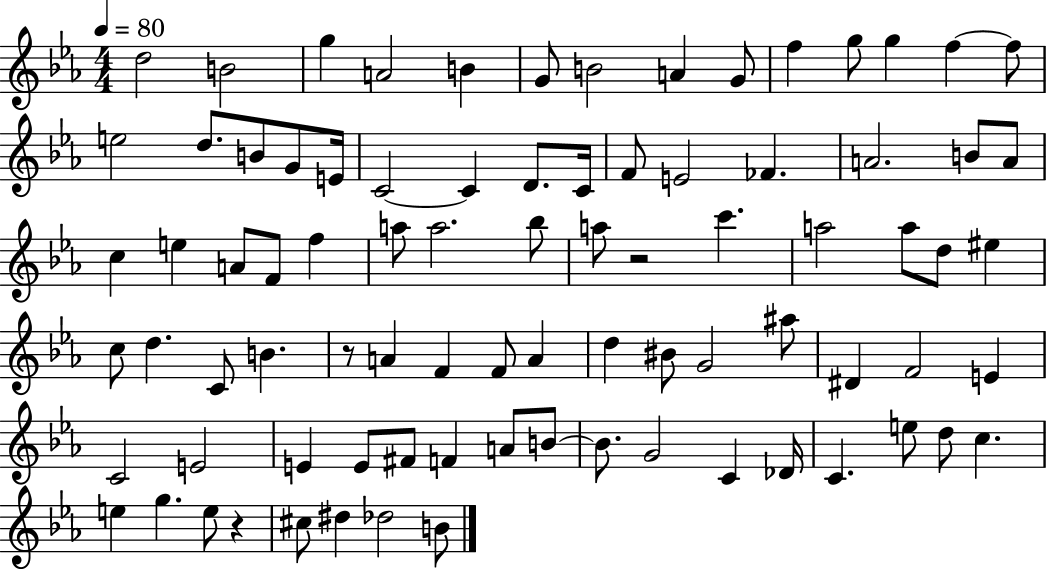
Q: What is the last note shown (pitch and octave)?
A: B4